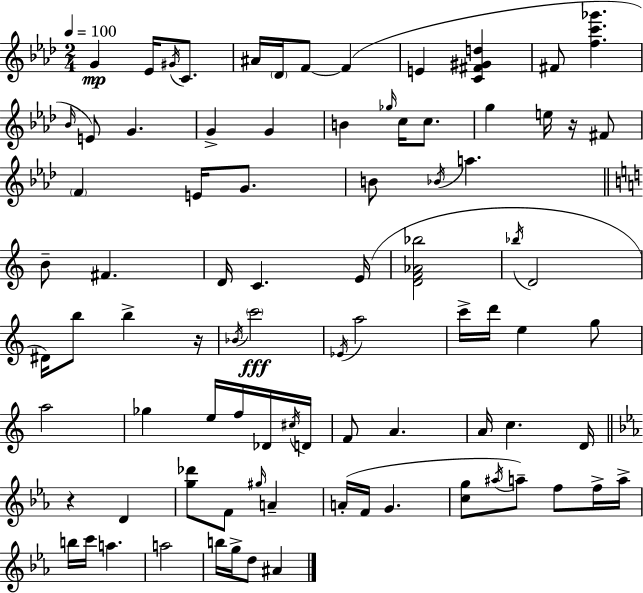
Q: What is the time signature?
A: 2/4